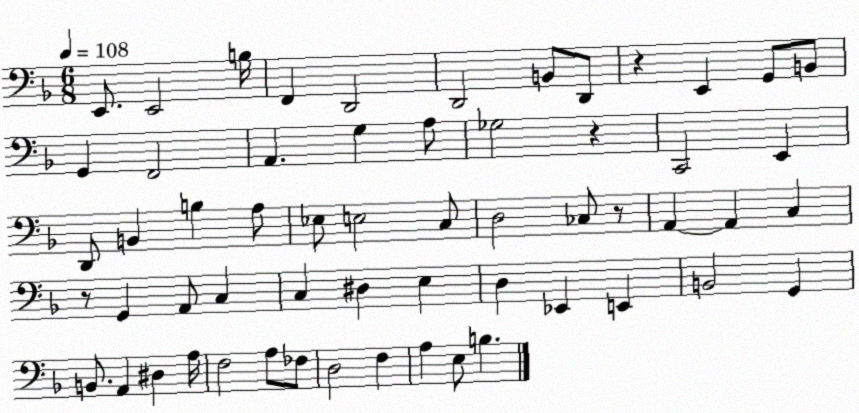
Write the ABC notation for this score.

X:1
T:
M:6/8
L:1/8
Q:1/4=108
K:F clef=bass
E,,3/2 E,,4 =B,/2 | F,,2 D,,4 | D,,4 =B,, D,, | z2 E,,2 G,, =B,, |
G,,2 F,,4 | A,,3 G,2 A, | _G,4 z2 | C,,4 E,,2 |
D,, =B,,2 =B,2 A, | _E, =E,4 C, | D,4 _C, z | A,,2- A,,2 C,2 |
z G,,2 A,, C,2 | C,2 ^D,2 E,2 | D,2 _E,,2 =E,,2 | =B,,4 G,,2 |
=B,,3/2 A,,2 ^D,2 A,/2 | F,4 A, _F, | D,4 F,2 | A,2 E, =B,3 |]